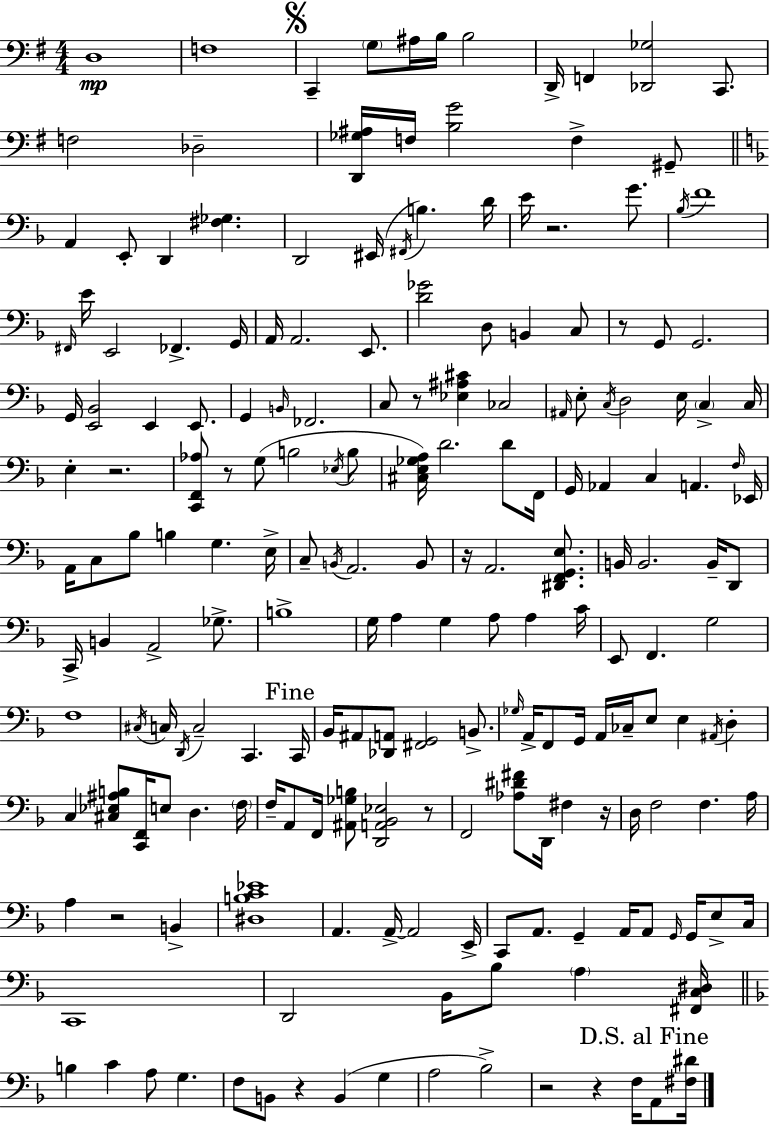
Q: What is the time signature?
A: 4/4